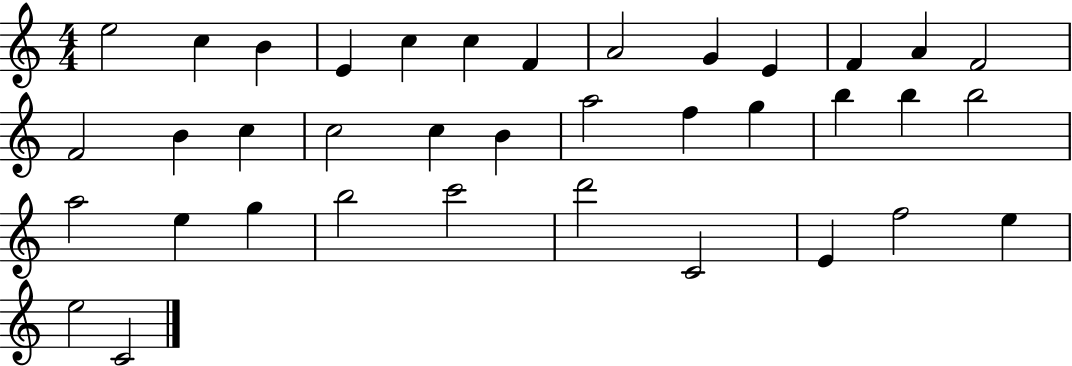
E5/h C5/q B4/q E4/q C5/q C5/q F4/q A4/h G4/q E4/q F4/q A4/q F4/h F4/h B4/q C5/q C5/h C5/q B4/q A5/h F5/q G5/q B5/q B5/q B5/h A5/h E5/q G5/q B5/h C6/h D6/h C4/h E4/q F5/h E5/q E5/h C4/h